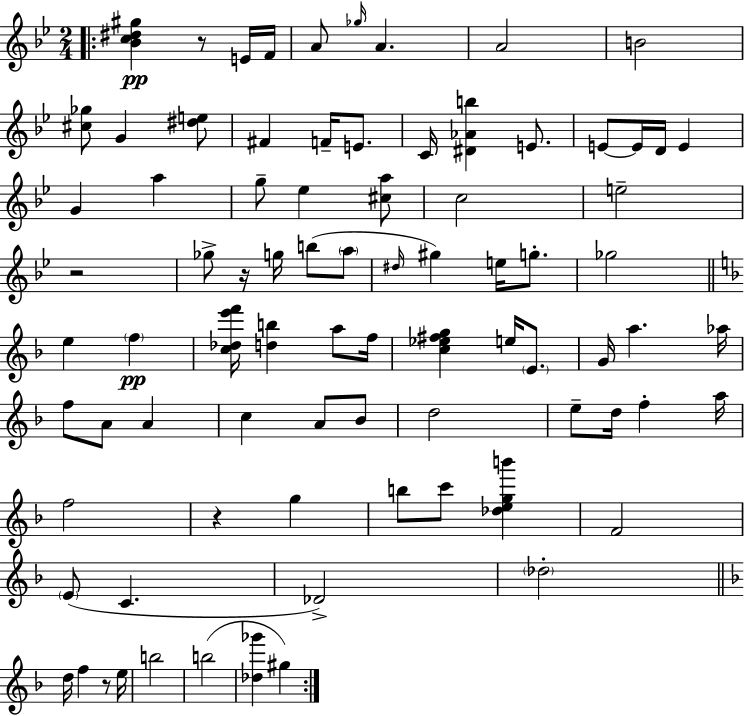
{
  \clef treble
  \numericTimeSignature
  \time 2/4
  \key bes \major
  \repeat volta 2 { \bar ".|:" <bes' c'' dis'' gis''>4\pp r8 e'16 f'16 | a'8 \grace { ges''16 } a'4. | a'2 | b'2 | \break <cis'' ges''>8 g'4 <dis'' e''>8 | fis'4 f'16-- e'8. | c'16 <dis' aes' b''>4 e'8. | e'8~ e'16 d'16 e'4 | \break g'4 a''4 | g''8-- ees''4 <cis'' a''>8 | c''2 | e''2-- | \break r2 | ges''8-> r16 g''16 b''8( \parenthesize a''8 | \grace { dis''16 } gis''4) e''16 g''8.-. | ges''2 | \break \bar "||" \break \key d \minor e''4 \parenthesize f''4\pp | <c'' des'' e''' f'''>16 <d'' b''>4 a''8 f''16 | <c'' ees'' fis'' g''>4 e''16 \parenthesize e'8. | g'16 a''4. aes''16 | \break f''8 a'8 a'4 | c''4 a'8 bes'8 | d''2 | e''8-- d''16 f''4-. a''16 | \break f''2 | r4 g''4 | b''8 c'''8 <des'' e'' g'' b'''>4 | f'2 | \break \parenthesize e'8( c'4. | des'2->) | \parenthesize des''2-. | \bar "||" \break \key d \minor d''16 f''4 r8 e''16 | b''2 | b''2( | <des'' ges'''>4 gis''4) | \break }
}